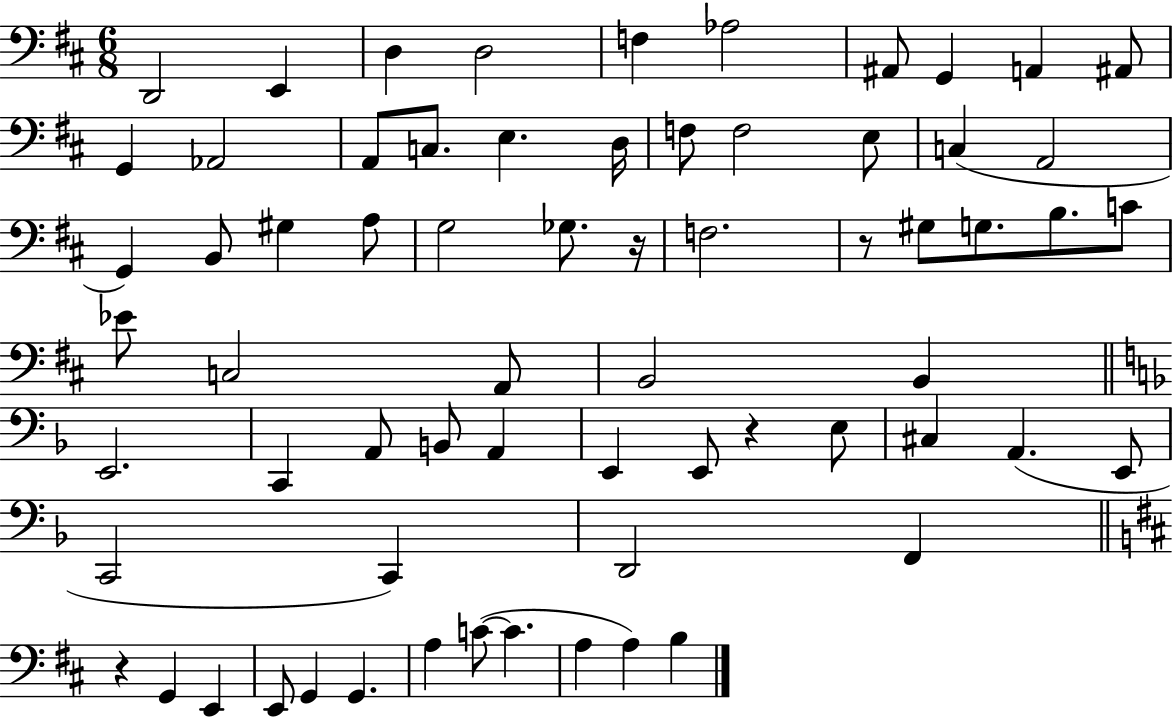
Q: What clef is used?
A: bass